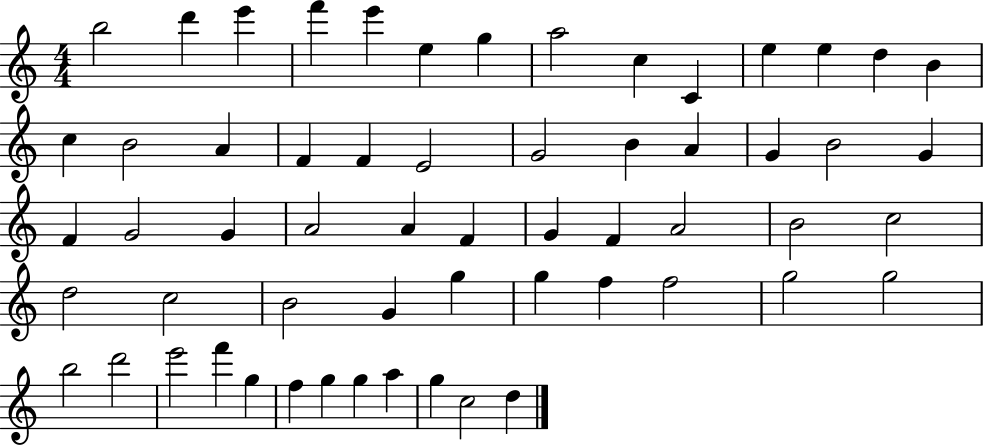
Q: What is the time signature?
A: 4/4